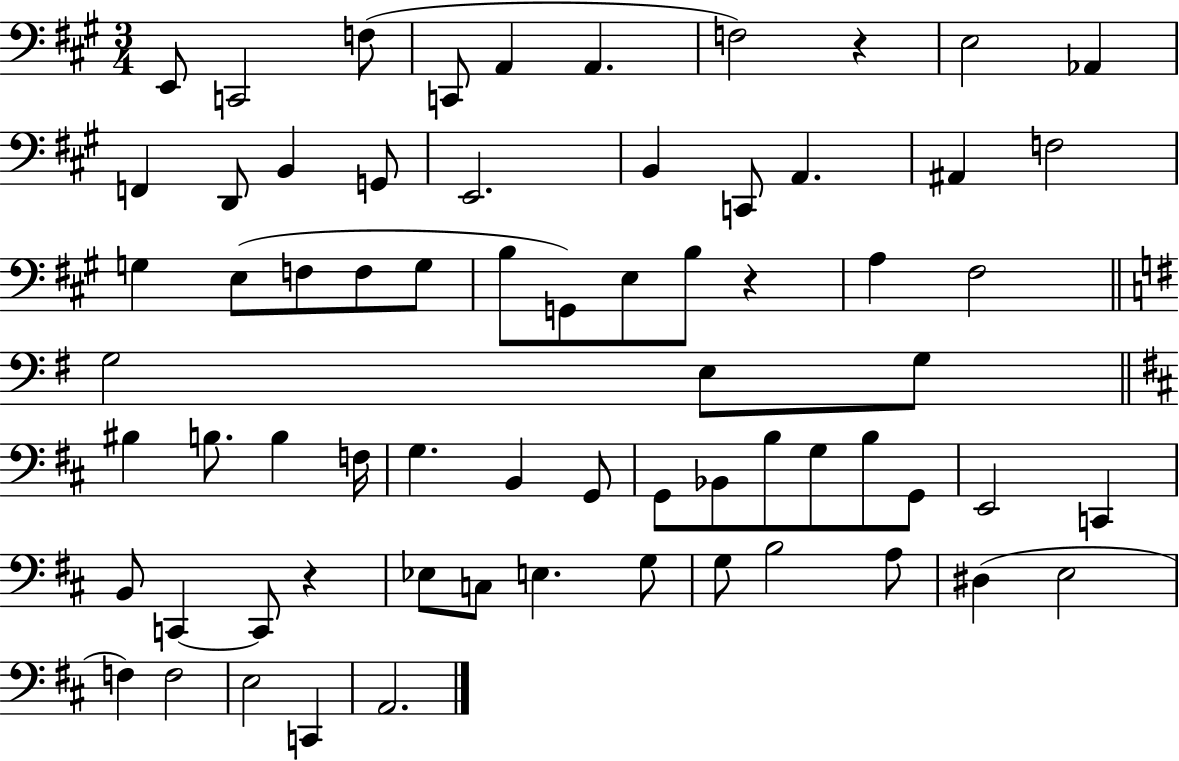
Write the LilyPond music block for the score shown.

{
  \clef bass
  \numericTimeSignature
  \time 3/4
  \key a \major
  e,8 c,2 f8( | c,8 a,4 a,4. | f2) r4 | e2 aes,4 | \break f,4 d,8 b,4 g,8 | e,2. | b,4 c,8 a,4. | ais,4 f2 | \break g4 e8( f8 f8 g8 | b8 g,8) e8 b8 r4 | a4 fis2 | \bar "||" \break \key g \major g2 e8 g8 | \bar "||" \break \key b \minor bis4 b8. b4 f16 | g4. b,4 g,8 | g,8 bes,8 b8 g8 b8 g,8 | e,2 c,4 | \break b,8 c,4~ c,8 r4 | ees8 c8 e4. g8 | g8 b2 a8 | dis4( e2 | \break f4) f2 | e2 c,4 | a,2. | \bar "|."
}